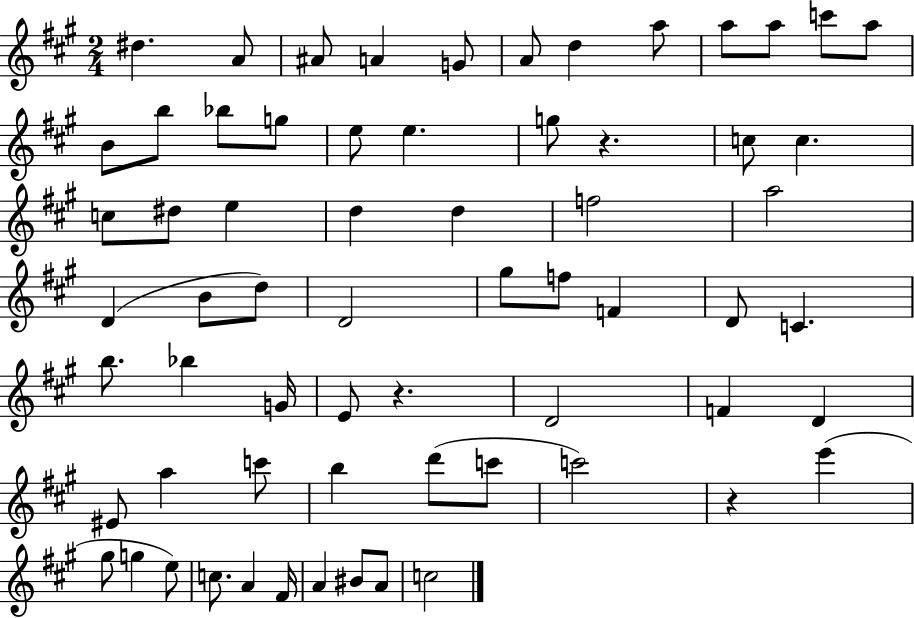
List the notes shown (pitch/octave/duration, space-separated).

D#5/q. A4/e A#4/e A4/q G4/e A4/e D5/q A5/e A5/e A5/e C6/e A5/e B4/e B5/e Bb5/e G5/e E5/e E5/q. G5/e R/q. C5/e C5/q. C5/e D#5/e E5/q D5/q D5/q F5/h A5/h D4/q B4/e D5/e D4/h G#5/e F5/e F4/q D4/e C4/q. B5/e. Bb5/q G4/s E4/e R/q. D4/h F4/q D4/q E#4/e A5/q C6/e B5/q D6/e C6/e C6/h R/q E6/q G#5/e G5/q E5/e C5/e. A4/q F#4/s A4/q B#4/e A4/e C5/h